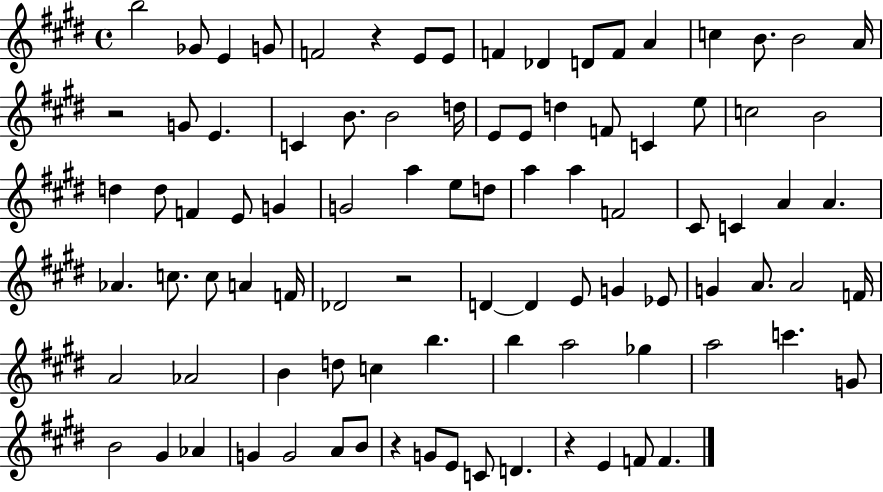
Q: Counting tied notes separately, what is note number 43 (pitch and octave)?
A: C#4